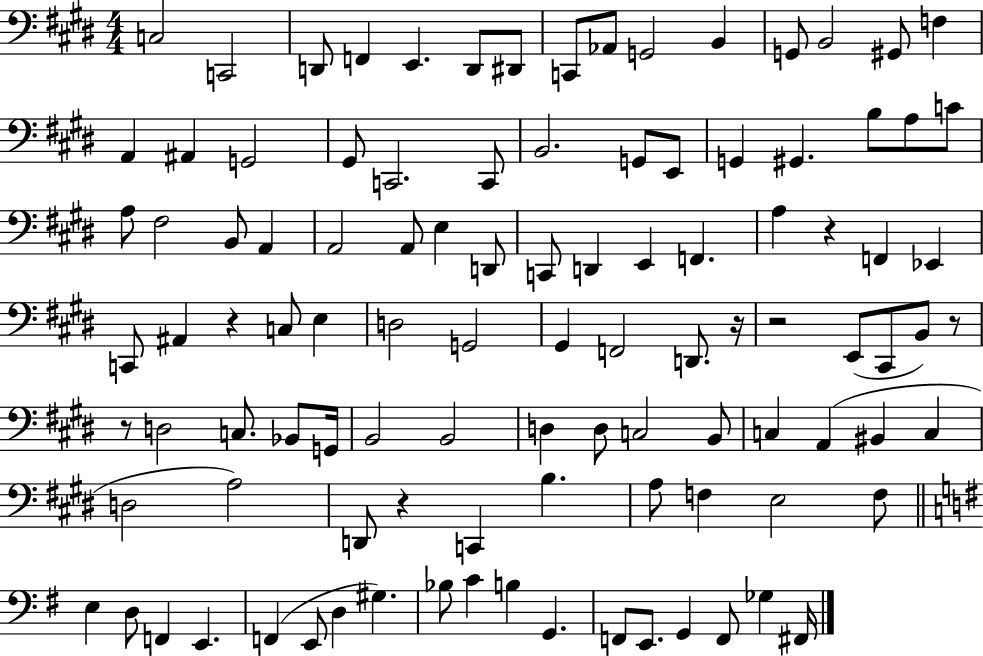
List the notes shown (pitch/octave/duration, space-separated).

C3/h C2/h D2/e F2/q E2/q. D2/e D#2/e C2/e Ab2/e G2/h B2/q G2/e B2/h G#2/e F3/q A2/q A#2/q G2/h G#2/e C2/h. C2/e B2/h. G2/e E2/e G2/q G#2/q. B3/e A3/e C4/e A3/e F#3/h B2/e A2/q A2/h A2/e E3/q D2/e C2/e D2/q E2/q F2/q. A3/q R/q F2/q Eb2/q C2/e A#2/q R/q C3/e E3/q D3/h G2/h G#2/q F2/h D2/e. R/s R/h E2/e C#2/e B2/e R/e R/e D3/h C3/e. Bb2/e G2/s B2/h B2/h D3/q D3/e C3/h B2/e C3/q A2/q B#2/q C3/q D3/h A3/h D2/e R/q C2/q B3/q. A3/e F3/q E3/h F3/e E3/q D3/e F2/q E2/q. F2/q E2/e D3/q G#3/q. Bb3/e C4/q B3/q G2/q. F2/e E2/e. G2/q F2/e Gb3/q F#2/s